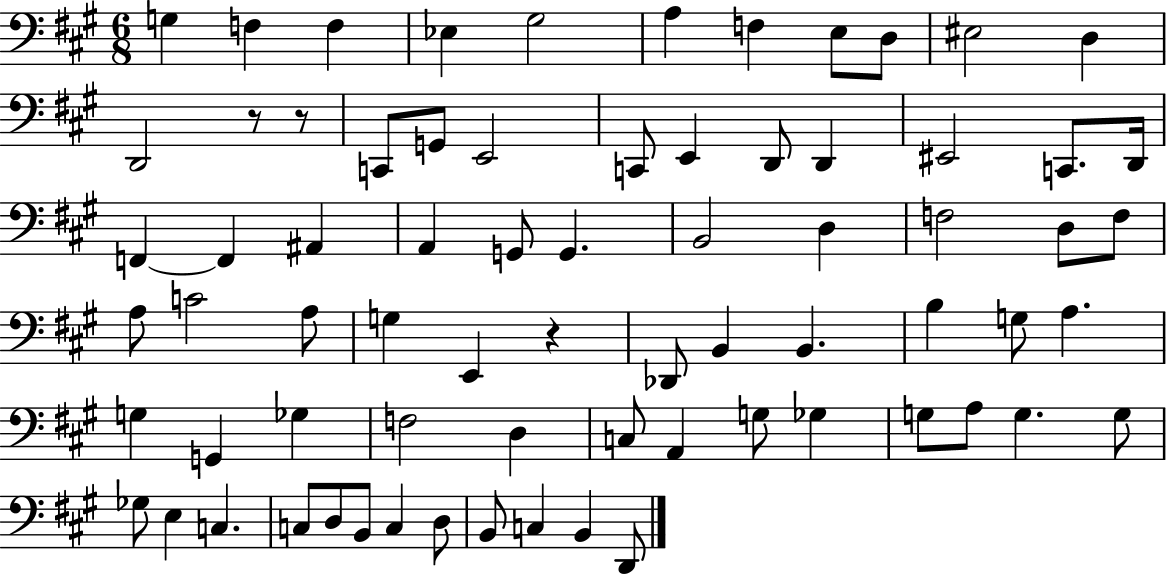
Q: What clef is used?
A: bass